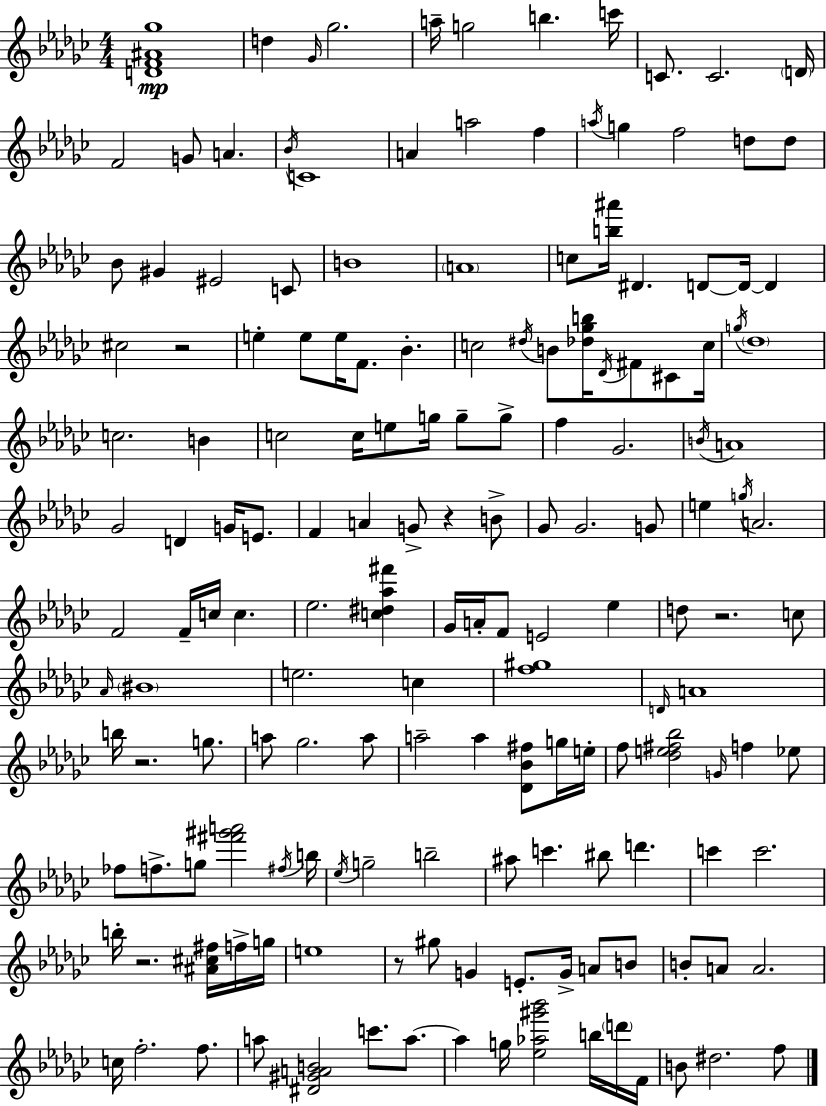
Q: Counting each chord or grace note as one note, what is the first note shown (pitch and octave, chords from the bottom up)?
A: [D4,F4,A#4,Gb5]